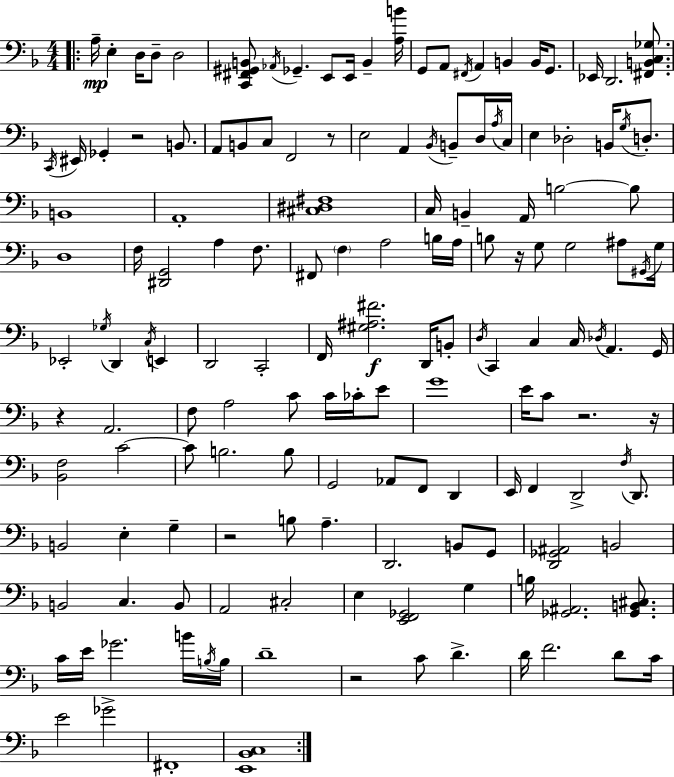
{
  \clef bass
  \numericTimeSignature
  \time 4/4
  \key d \minor
  \repeat volta 2 { \bar ".|:" a16--\mp e4-. d16 d8-- d2 | <c, fis, gis, b,>8 \acciaccatura { aes,16 } ges,4.-- e,8 e,16 b,4-- <a b'>16 | g,8 a,8 \acciaccatura { fis,16 } a,4 b,4 b,16 g,8. | ees,16 d,2. <fis, b, c ges>8. | \break \acciaccatura { c,16 } eis,16 ges,4-. r2 b,8. | a,8 b,8 c8 f,2 r8 | e2 a,4 \acciaccatura { bes,16 } b,8-- d16 \acciaccatura { a16 } c16 | e4 des2-. b,16 \acciaccatura { g16 } d8.-. | \break b,1 | a,1-. | <cis dis fis>1 | c16 b,4-- a,16 b2~ b8 | \break d1 | f16 <dis, g,>2 a4 f8. | fis,8 \parenthesize f4 a2 b16 a16 | b8 r16 g8 g2 ais8 \acciaccatura { gis,16 } g16 | \break ees,2-. \acciaccatura { ges16 } d,4 \acciaccatura { c16 } e,4 | d,2 c,2-. | f,16 <gis ais fis'>2.\f d,16 b,8-. | \acciaccatura { d16 } c,4 c4 c16 \acciaccatura { des16 } a,4. g,16 | \break r4 a,2. | f8 a2 c'8 c'16 ces'16-. e'8 | g'1 | e'16 c'8 r2. r16 | \break <bes, f>2 c'2~ | c'8 b2. b8 | g,2 aes,8 f,8 d,4 | e,16 f,4 d,2-> \acciaccatura { f16 } d,8. | \break b,2 e4-. g4-- | r2 b8 a4.-- | d,2. b,8 g,8 | <d, ges, ais,>2 b,2 | \break b,2 c4. b,8 | a,2 cis2-. | e4 <e, f, ges,>2 g4 | b16 <ges, ais,>2. <ges, b, cis>8. | \break c'16 e'16 ges'2. b'16 \acciaccatura { b16 } b16 | d'1-- | r2 c'8 d'4.-> | d'16 f'2. d'8 c'16 | \break e'2 ges'2-> | fis,1-. | <e, bes, c>1 | }
}